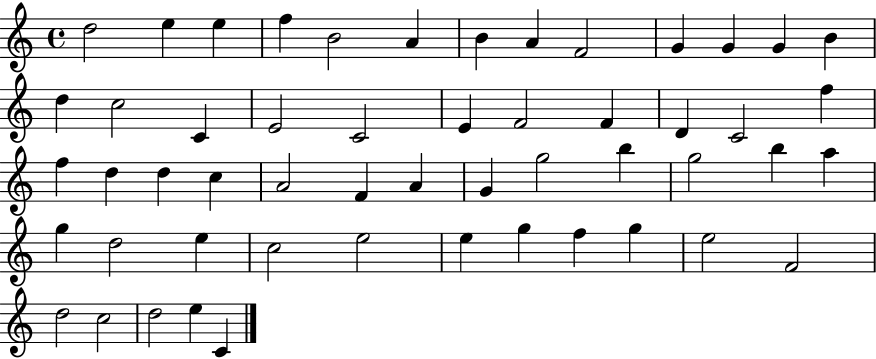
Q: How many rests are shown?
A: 0